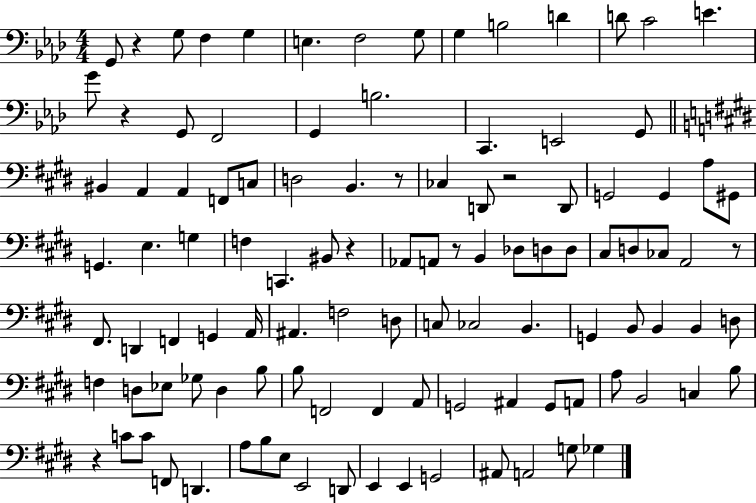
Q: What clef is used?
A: bass